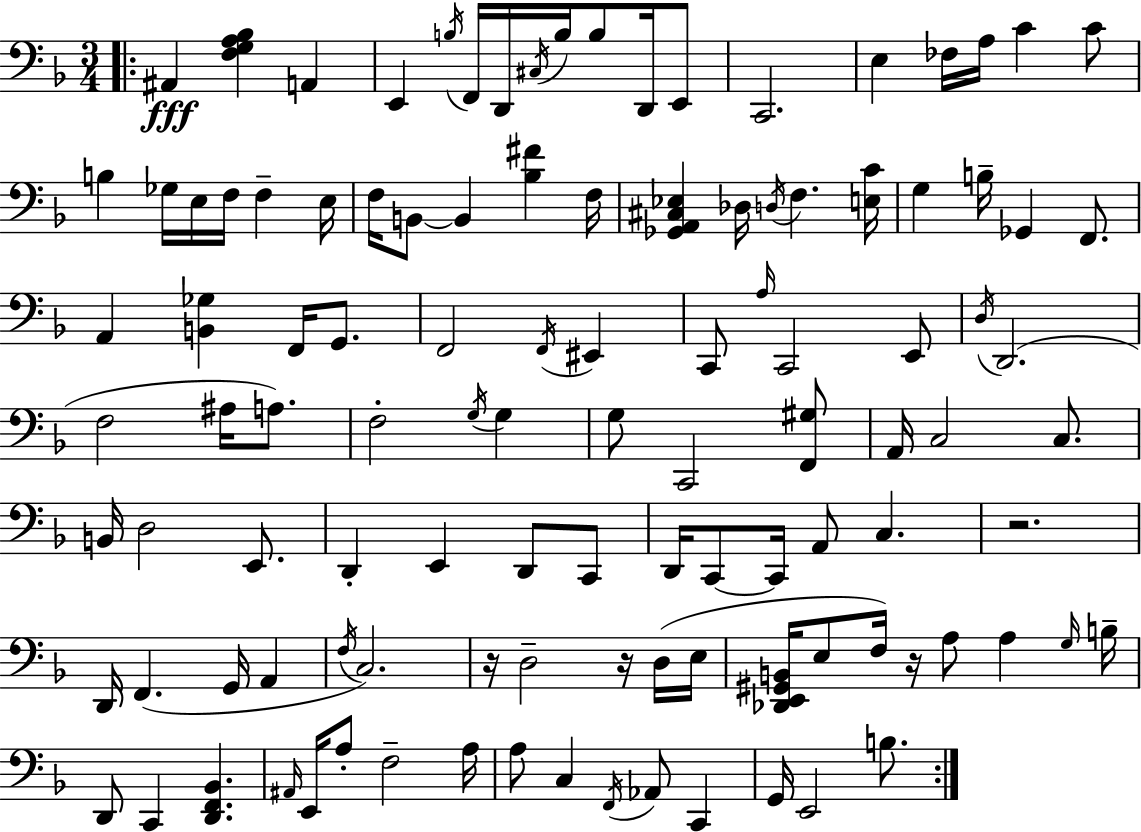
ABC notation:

X:1
T:
M:3/4
L:1/8
K:F clef=bass
|: !fff!^A,,2 [F,G,=A,B,]2 =A,,2 | E,,2 {/=B,/2} F,,/2 D,,/2 {/^C,/2} =B,/2 =B, D,,/2 E,, | C,,6 | E,2 _F,/2 A,/2 C2 C |
=B,2 _G,/2 E,/2 F,/2 !tenuto!F,2 E,/2 | F,/2 =B,,- =B,,2 [_B,^F]2 =F,/2 | [_G,,A,,^C,_E,]2 _D,/2 {/=D,/2} F,3 [=E,=C]/2 | G,2 !tenuto!=B,/2 _G,,2 F,,3/2 |
A,,2 [=B,,_G,]2 F,,/2 =G,,3/2 | F,,4 {/F,,/2} ^E,,2 | C,, {A,/2} C,,4 E,, | {/D,/2} (D,,6 |
F,4 ^A,/2 =A,3/2) | .F,4 {/G,/2} G,2 | G, C,,4 [F,,^G,] | A,,/2 C,4 C,3/2 |
=B,,/2 D,4 E,,3/2 | .D,,2 E,,2 D,, C,, | D,,/2 C,,- C,,/2 A,, C,3 | z6 |
D,,/2 (F,,3 G,,/2 A,,2 | {/F,/2} C,6) | z/2 !tenuto!D,4 z/2 (D,/2 E,/2 | [_D,,E,,^G,,=B,,]/2 E, F,/2) z/2 A, A,2 {=G,/2} !tenuto!=B,/2 |
D,, C,,2 [D,,F,,B,,]3 | {^A,,/2} E,,/2 .=A, !tenuto!F,4 =A,/2 | A, C,2 {/F,,/2} _A,, C,,2 | G,,/2 E,,4 =B,3/2 :|